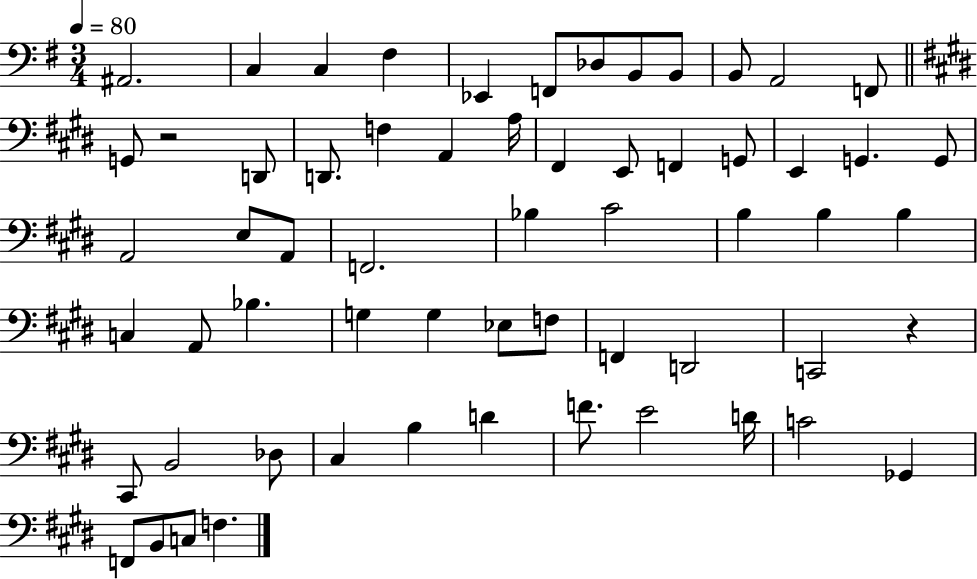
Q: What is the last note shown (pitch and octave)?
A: F3